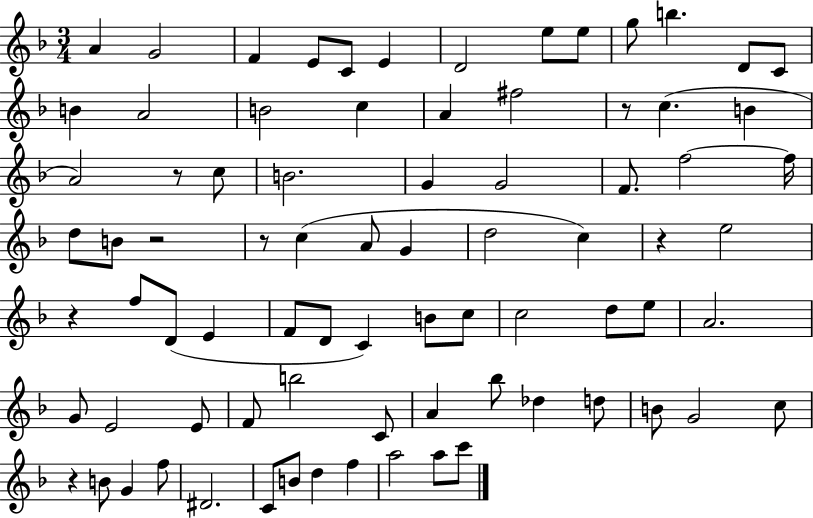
X:1
T:
M:3/4
L:1/8
K:F
A2 G4 | F2 E C E2 | D4 e e | g =b3 D C |
=B2 A4 | =B4 c2 | A2 ^f4 | z (c3 =B2 |
A4) z c | =B6 | G2 G4 | F3/2 f4- f/2 |
d =B z4 | z (c2 A G2 | d4 c2) | z2 e4 |
z2 f (D E2 | F D C2) =B c | c4 d e | A6 |
G E4 E | F =b4 C | A2 b _d2 =d | =B G4 c |
z2 =B G2 f | ^D6 | C =B d2 f2 | a4 a c' |]